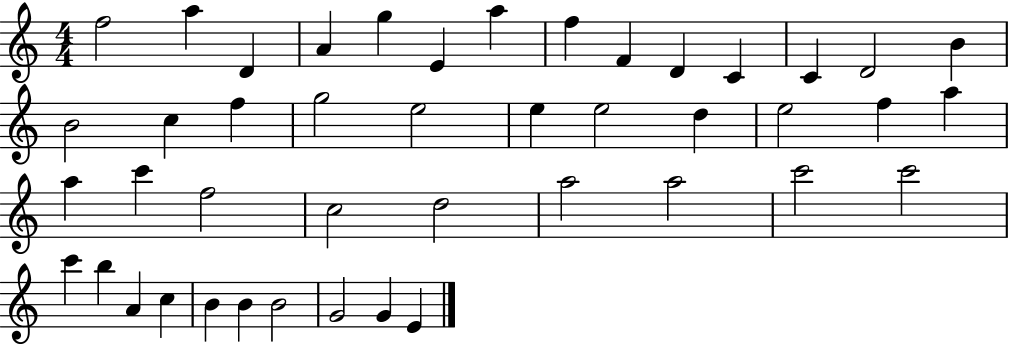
{
  \clef treble
  \numericTimeSignature
  \time 4/4
  \key c \major
  f''2 a''4 d'4 | a'4 g''4 e'4 a''4 | f''4 f'4 d'4 c'4 | c'4 d'2 b'4 | \break b'2 c''4 f''4 | g''2 e''2 | e''4 e''2 d''4 | e''2 f''4 a''4 | \break a''4 c'''4 f''2 | c''2 d''2 | a''2 a''2 | c'''2 c'''2 | \break c'''4 b''4 a'4 c''4 | b'4 b'4 b'2 | g'2 g'4 e'4 | \bar "|."
}